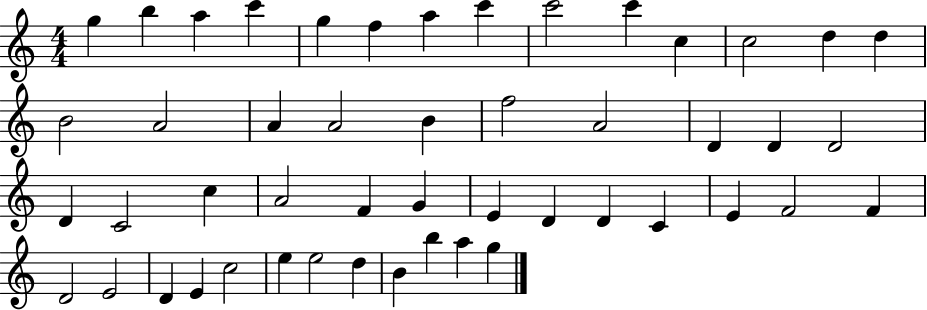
X:1
T:
M:4/4
L:1/8
K:C
g2 b2 a2 c'2 | g2 f2 a2 c'2 | c'4 c'2 c2 | c4 d2 d2 |
B4 A4 | A2 A4 B2 | f4 A4 | D2 D2 D4 |
D2 C4 c2 | A4 F2 G2 | E2 D2 D2 C2 | E2 F4 F2 |
D4 E4 | D2 E2 c4 | e2 e4 d2 | B2 b2 a2 g2 |]